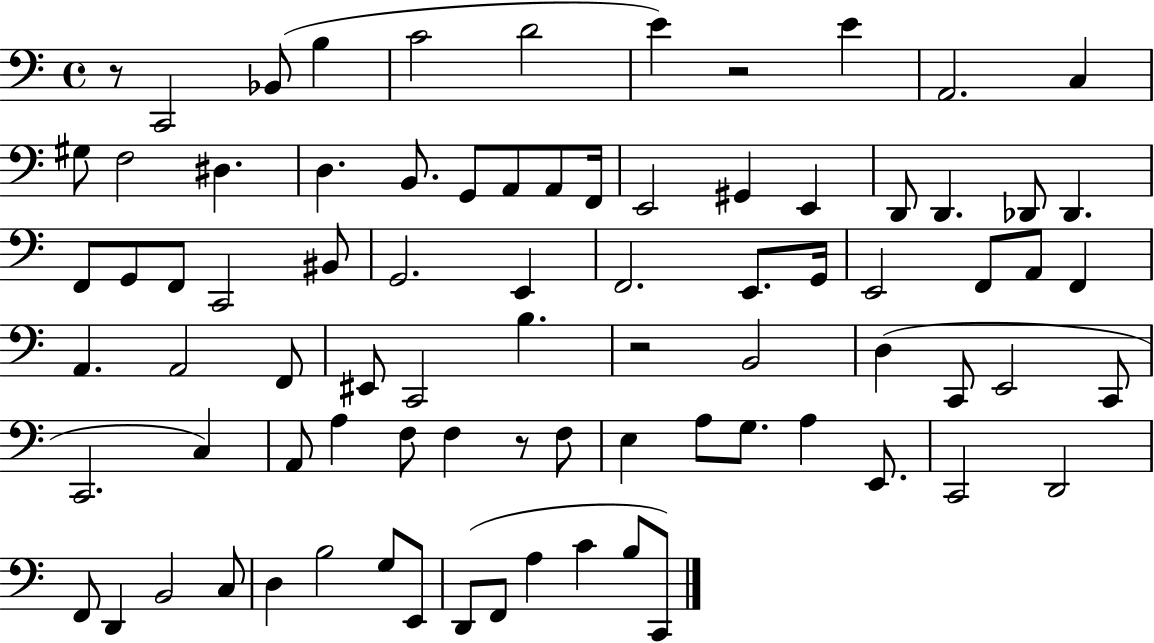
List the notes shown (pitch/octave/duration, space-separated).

R/e C2/h Bb2/e B3/q C4/h D4/h E4/q R/h E4/q A2/h. C3/q G#3/e F3/h D#3/q. D3/q. B2/e. G2/e A2/e A2/e F2/s E2/h G#2/q E2/q D2/e D2/q. Db2/e Db2/q. F2/e G2/e F2/e C2/h B#2/e G2/h. E2/q F2/h. E2/e. G2/s E2/h F2/e A2/e F2/q A2/q. A2/h F2/e E#2/e C2/h B3/q. R/h B2/h D3/q C2/e E2/h C2/e C2/h. C3/q A2/e A3/q F3/e F3/q R/e F3/e E3/q A3/e G3/e. A3/q E2/e. C2/h D2/h F2/e D2/q B2/h C3/e D3/q B3/h G3/e E2/e D2/e F2/e A3/q C4/q B3/e C2/e